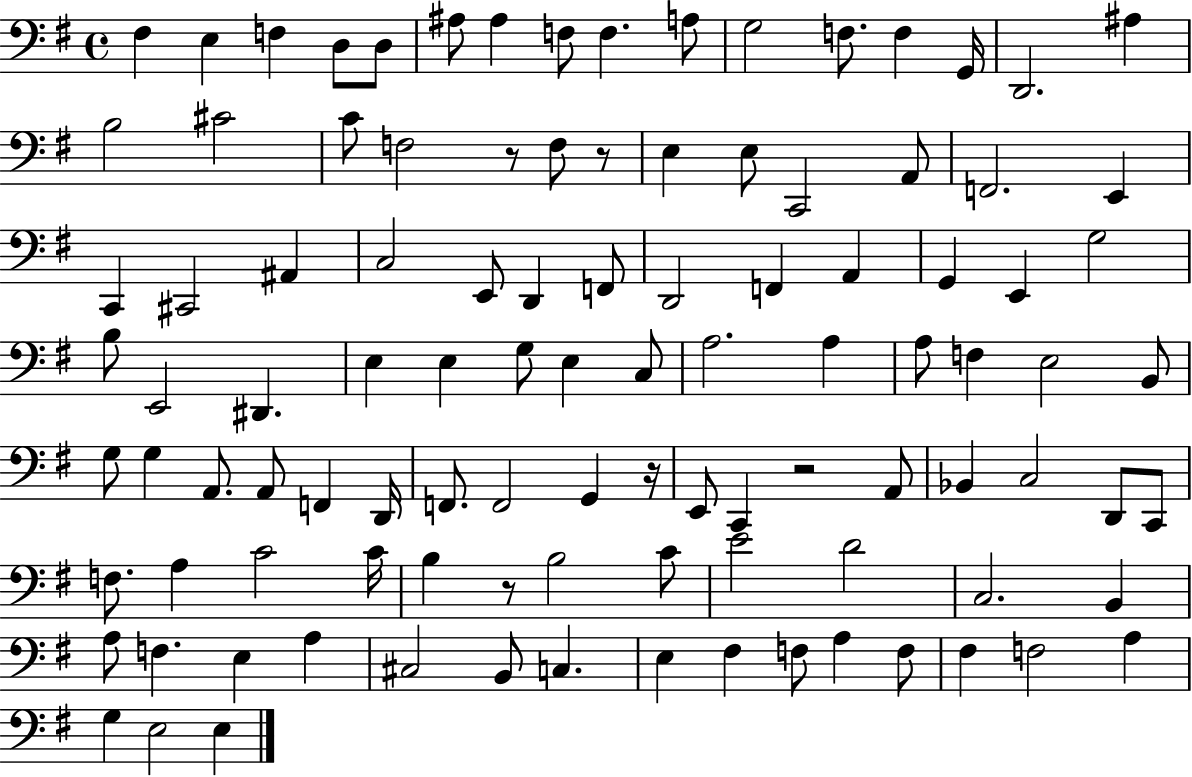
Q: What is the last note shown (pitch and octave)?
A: E3